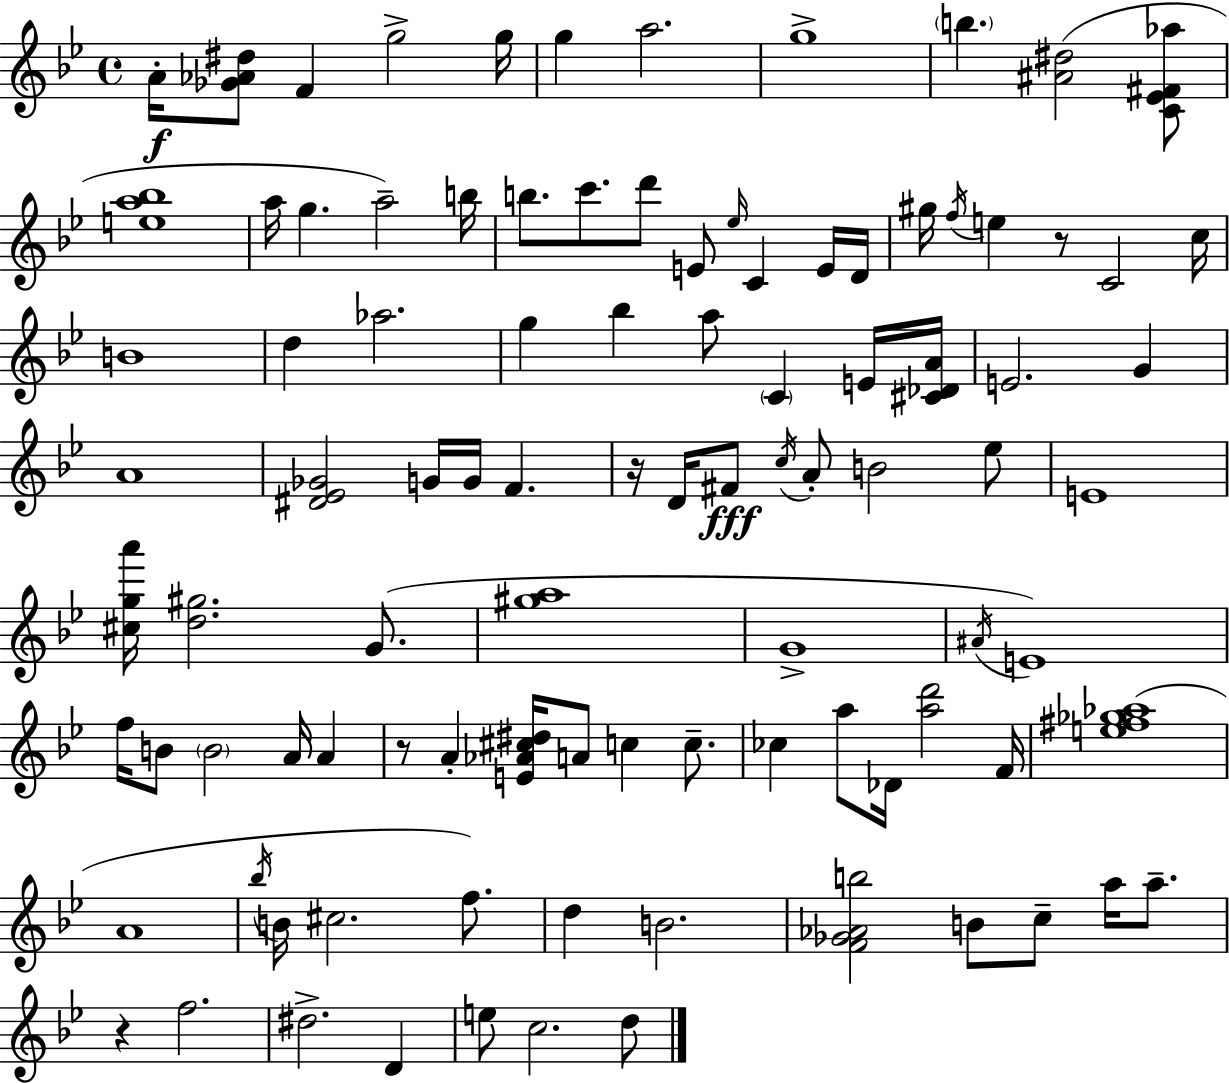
{
  \clef treble
  \time 4/4
  \defaultTimeSignature
  \key bes \major
  a'16-.\f <ges' aes' dis''>8 f'4 g''2-> g''16 | g''4 a''2. | g''1-> | \parenthesize b''4. <ais' dis''>2( <c' ees' fis' aes''>8 | \break <e'' a'' bes''>1 | a''16 g''4. a''2--) b''16 | b''8. c'''8. d'''8 e'8 \grace { ees''16 } c'4 e'16 d'16 | gis''16 \acciaccatura { f''16 } e''4 r8 c'2 c''16 | \break b'1 | d''4 aes''2. | g''4 bes''4 a''8 \parenthesize c'4 e'16 <cis' des' a'>16 | e'2. g'4 | \break a'1 | <dis' ees' ges'>2 g'16 g'16 f'4. | r16 d'16 fis'8\fff \acciaccatura { c''16 } a'8-. b'2 ees''8 | e'1 | \break <cis'' g'' a'''>16 <d'' gis''>2. g'8.( | <gis'' a''>1 | g'1-> | \acciaccatura { ais'16 } e'1) | \break f''16 b'8 \parenthesize b'2 a'16 a'4 | r8 a'4-. <e' aes' cis'' dis''>16 a'8 c''4 c''8.-- | ces''4 a''8 des'16 <a'' d'''>2 f'16 | <e'' fis'' ges'' aes''>1( | \break a'1 | \acciaccatura { bes''16 } b'16 cis''2. f''8.) | d''4 b'2. | <f' ges' aes' b''>2 b'8 c''8-- a''16 a''8.-- | \break r4 f''2. | dis''2.-> d'4 | e''8 c''2. d''8 | \bar "|."
}